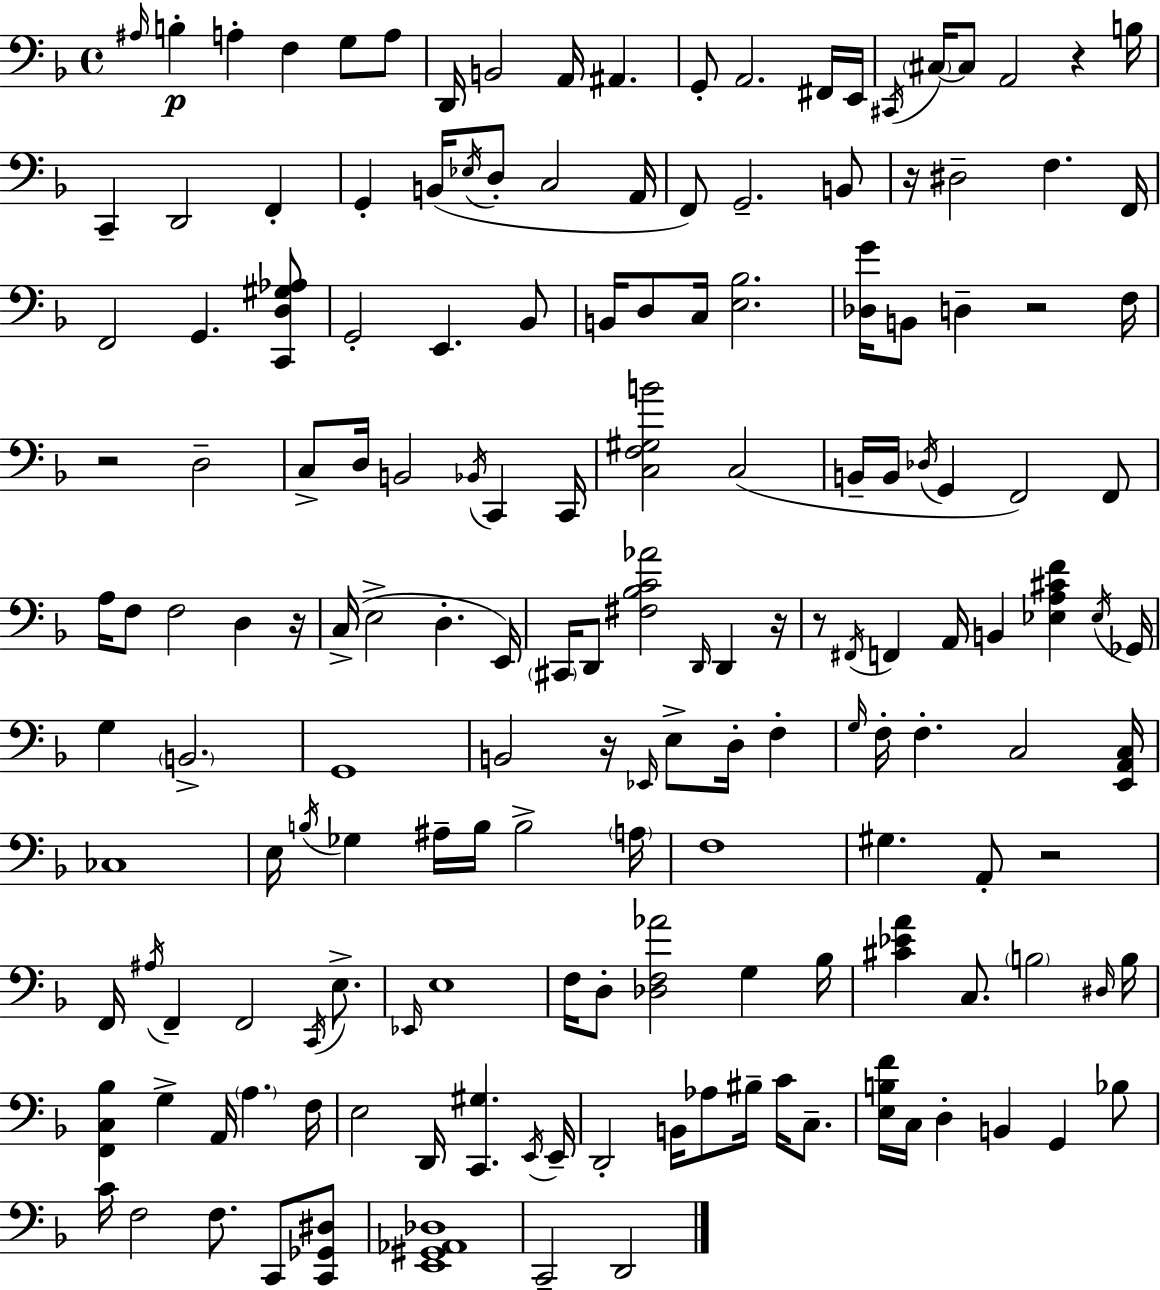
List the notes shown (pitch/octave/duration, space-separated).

{A#3/s} B3/q A3/q F3/q G3/e A3/e D2/s B2/h A2/s A#2/q. G2/e A2/h. F#2/s E2/s {C#2/s} C#3/s C#3/e A2/h R/q B3/s C2/q D2/h F2/q G2/q B2/s {Eb3/s} D3/e C3/h A2/s F2/e G2/h. B2/e R/s D#3/h F3/q. F2/s F2/h G2/q. [C2,D3,G#3,Ab3]/e G2/h E2/q. Bb2/e B2/s D3/e C3/s [E3,Bb3]/h. [Db3,G4]/s B2/e D3/q R/h F3/s R/h D3/h C3/e D3/s B2/h {Bb2/s} C2/q C2/s [C3,F3,G#3,B4]/h C3/h B2/s B2/s {Db3/s} G2/q F2/h F2/e A3/s F3/e F3/h D3/q R/s C3/s E3/h D3/q. E2/s C#2/s D2/e [F#3,Bb3,C4,Ab4]/h {D2/s} D2/q R/s R/e {F#2/s} F2/q A2/s B2/q [Eb3,A3,C#4,F4]/q {Eb3/s} Gb2/s G3/q B2/h. G2/w B2/h R/s {Eb2/s} E3/e D3/s F3/q {G3/s} F3/s F3/q. C3/h [E2,A2,C3]/s Cb3/w E3/s {B3/s} Gb3/q A#3/s B3/s B3/h A3/s F3/w G#3/q. A2/e R/h F2/s {A#3/s} F2/q F2/h {C2/s} E3/e. {Eb2/s} E3/w F3/s D3/e [Db3,F3,Ab4]/h G3/q Bb3/s [C#4,Eb4,A4]/q C3/e. B3/h {D#3/s} B3/s [F2,C3,Bb3]/q G3/q A2/s A3/q. F3/s E3/h D2/s [C2,G#3]/q. {E2/s} E2/s D2/h B2/s Ab3/e B#3/s C4/s C3/e. [E3,B3,F4]/s C3/s D3/q B2/q G2/q Bb3/e C4/s F3/h F3/e. C2/e [C2,Gb2,D#3]/e [E2,G#2,Ab2,Db3]/w C2/h D2/h